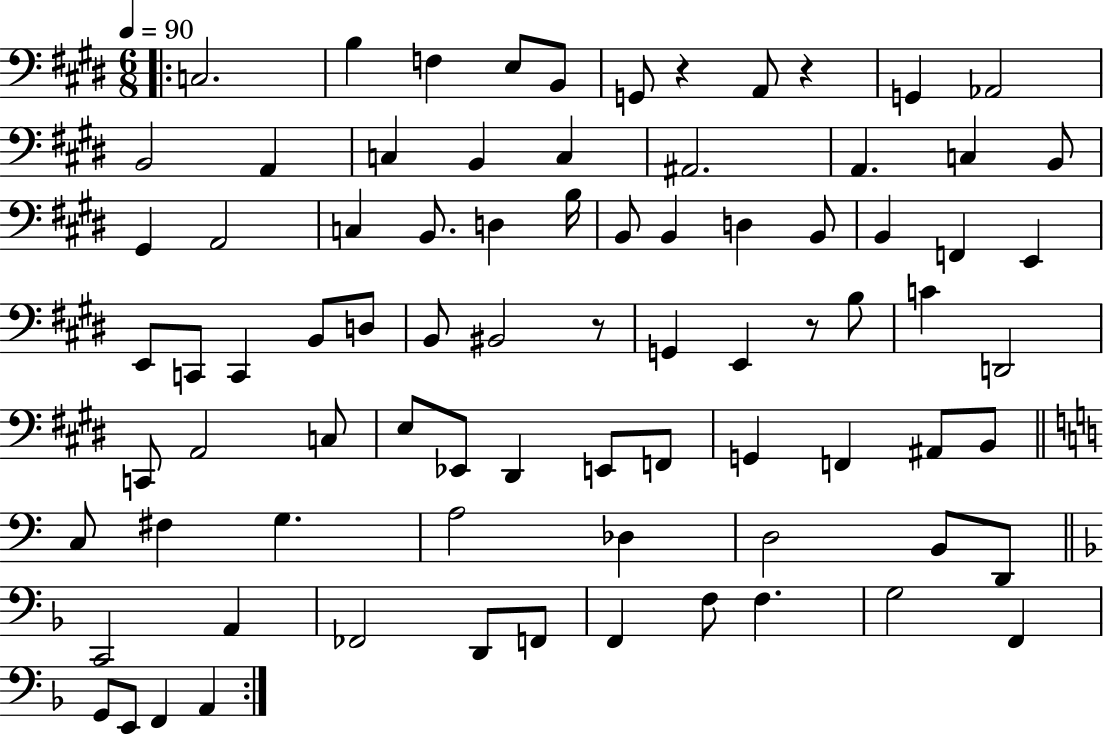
{
  \clef bass
  \numericTimeSignature
  \time 6/8
  \key e \major
  \tempo 4 = 90
  \repeat volta 2 { \bar ".|:" c2. | b4 f4 e8 b,8 | g,8 r4 a,8 r4 | g,4 aes,2 | \break b,2 a,4 | c4 b,4 c4 | ais,2. | a,4. c4 b,8 | \break gis,4 a,2 | c4 b,8. d4 b16 | b,8 b,4 d4 b,8 | b,4 f,4 e,4 | \break e,8 c,8 c,4 b,8 d8 | b,8 bis,2 r8 | g,4 e,4 r8 b8 | c'4 d,2 | \break c,8 a,2 c8 | e8 ees,8 dis,4 e,8 f,8 | g,4 f,4 ais,8 b,8 | \bar "||" \break \key a \minor c8 fis4 g4. | a2 des4 | d2 b,8 d,8 | \bar "||" \break \key d \minor c,2 a,4 | fes,2 d,8 f,8 | f,4 f8 f4. | g2 f,4 | \break g,8 e,8 f,4 a,4 | }
}